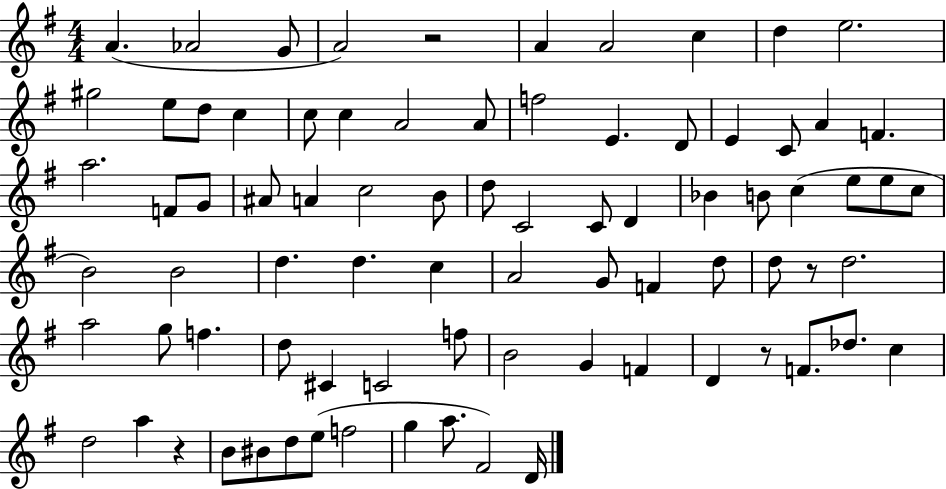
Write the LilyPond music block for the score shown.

{
  \clef treble
  \numericTimeSignature
  \time 4/4
  \key g \major
  a'4.( aes'2 g'8 | a'2) r2 | a'4 a'2 c''4 | d''4 e''2. | \break gis''2 e''8 d''8 c''4 | c''8 c''4 a'2 a'8 | f''2 e'4. d'8 | e'4 c'8 a'4 f'4. | \break a''2. f'8 g'8 | ais'8 a'4 c''2 b'8 | d''8 c'2 c'8 d'4 | bes'4 b'8 c''4( e''8 e''8 c''8 | \break b'2) b'2 | d''4. d''4. c''4 | a'2 g'8 f'4 d''8 | d''8 r8 d''2. | \break a''2 g''8 f''4. | d''8 cis'4 c'2 f''8 | b'2 g'4 f'4 | d'4 r8 f'8. des''8. c''4 | \break d''2 a''4 r4 | b'8 bis'8 d''8 e''8( f''2 | g''4 a''8. fis'2) d'16 | \bar "|."
}